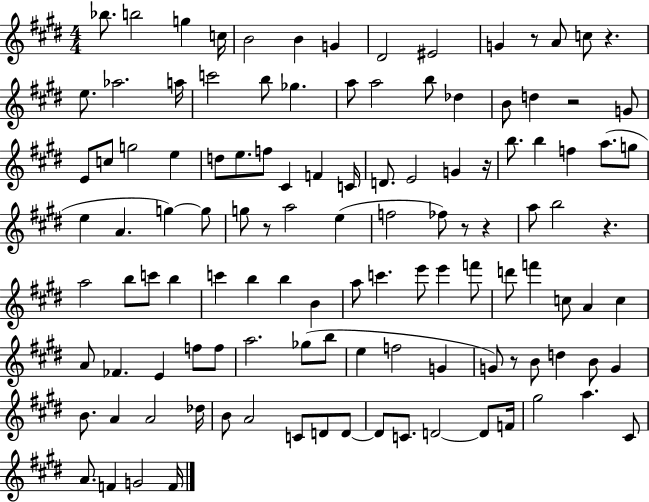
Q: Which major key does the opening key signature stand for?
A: E major